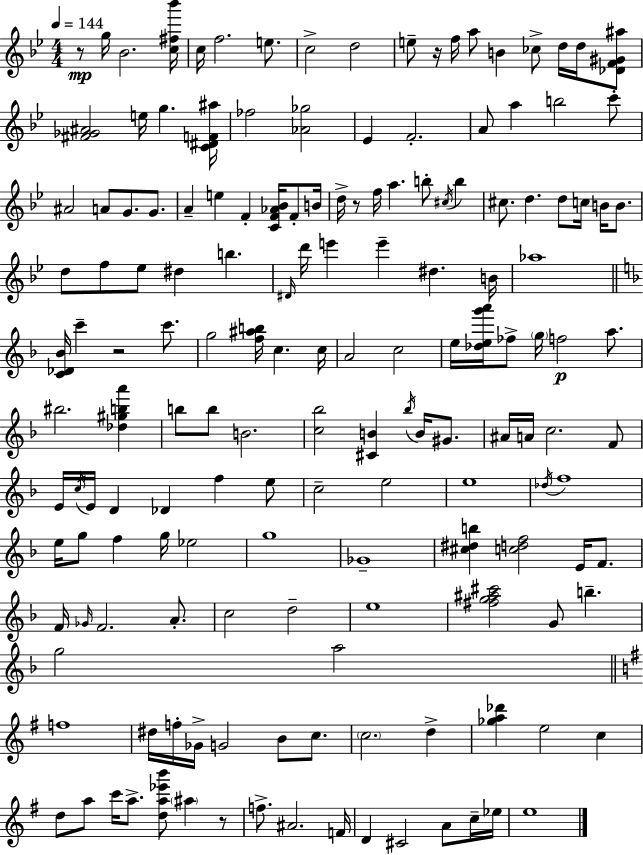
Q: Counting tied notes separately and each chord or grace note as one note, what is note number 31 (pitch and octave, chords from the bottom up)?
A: G4